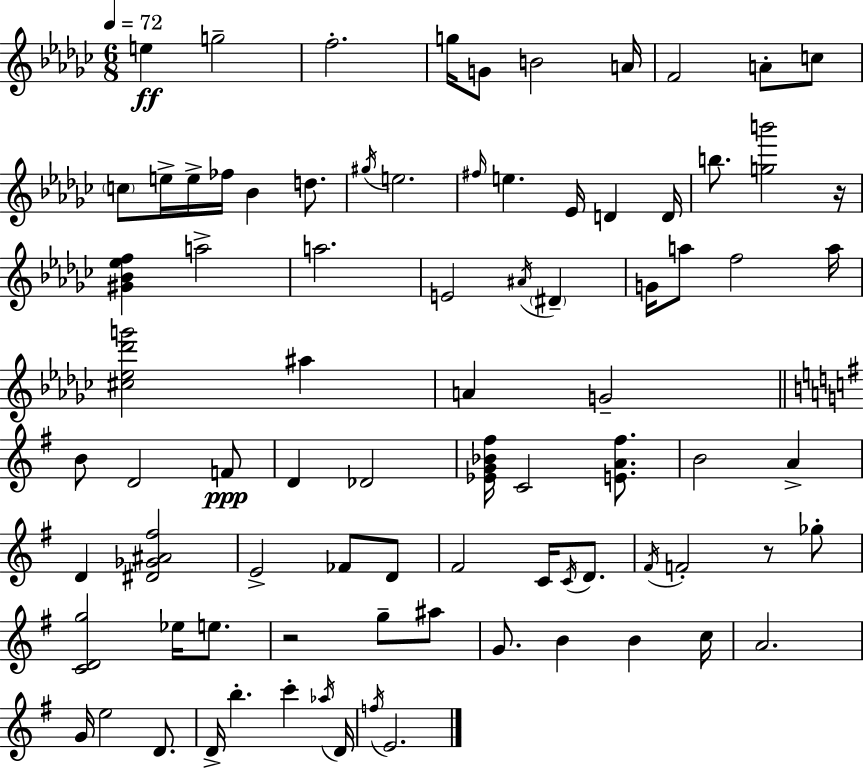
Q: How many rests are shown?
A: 3